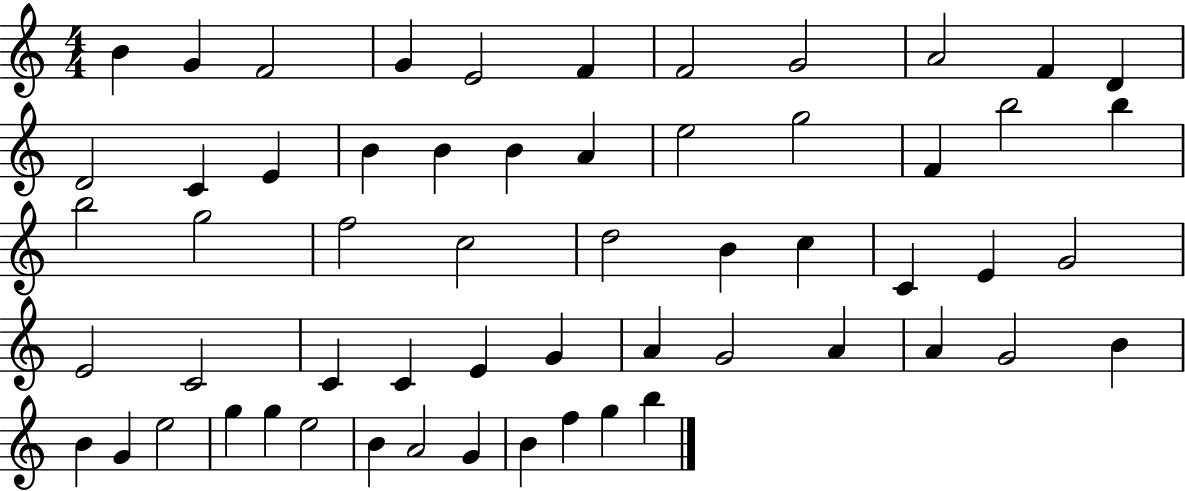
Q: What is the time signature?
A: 4/4